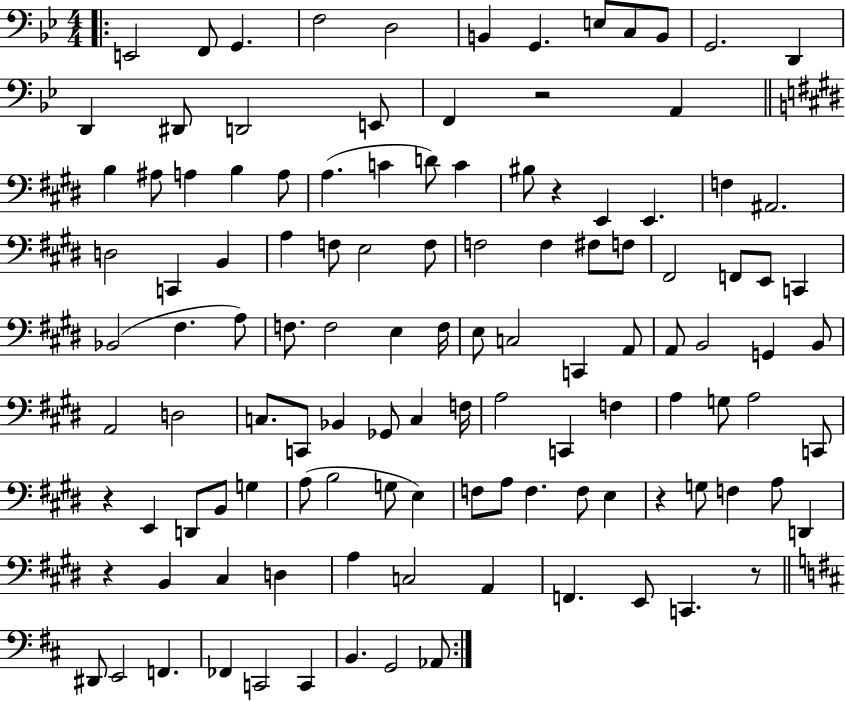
{
  \clef bass
  \numericTimeSignature
  \time 4/4
  \key bes \major
  \repeat volta 2 { \bar ".|:" e,2 f,8 g,4. | f2 d2 | b,4 g,4. e8 c8 b,8 | g,2. d,4 | \break d,4 dis,8 d,2 e,8 | f,4 r2 a,4 | \bar "||" \break \key e \major b4 ais8 a4 b4 a8 | a4.( c'4 d'8) c'4 | bis8 r4 e,4 e,4. | f4 ais,2. | \break d2 c,4 b,4 | a4 f8 e2 f8 | f2 f4 fis8 f8 | fis,2 f,8 e,8 c,4 | \break bes,2( fis4. a8) | f8. f2 e4 f16 | e8 c2 c,4 a,8 | a,8 b,2 g,4 b,8 | \break a,2 d2 | c8. c,8 bes,4 ges,8 c4 f16 | a2 c,4 f4 | a4 g8 a2 c,8 | \break r4 e,4 d,8 b,8 g4 | a8( b2 g8 e4) | f8 a8 f4. f8 e4 | r4 g8 f4 a8 d,4 | \break r4 b,4 cis4 d4 | a4 c2 a,4 | f,4. e,8 c,4. r8 | \bar "||" \break \key b \minor dis,8 e,2 f,4. | fes,4 c,2 c,4 | b,4. g,2 aes,8 | }
}